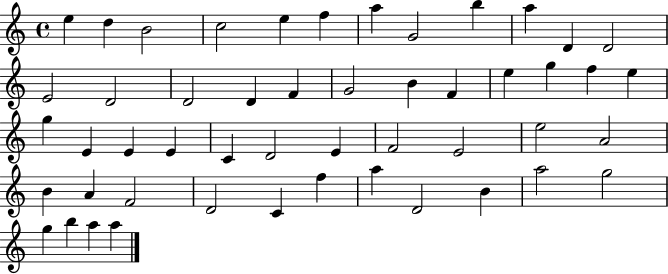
{
  \clef treble
  \time 4/4
  \defaultTimeSignature
  \key c \major
  e''4 d''4 b'2 | c''2 e''4 f''4 | a''4 g'2 b''4 | a''4 d'4 d'2 | \break e'2 d'2 | d'2 d'4 f'4 | g'2 b'4 f'4 | e''4 g''4 f''4 e''4 | \break g''4 e'4 e'4 e'4 | c'4 d'2 e'4 | f'2 e'2 | e''2 a'2 | \break b'4 a'4 f'2 | d'2 c'4 f''4 | a''4 d'2 b'4 | a''2 g''2 | \break g''4 b''4 a''4 a''4 | \bar "|."
}